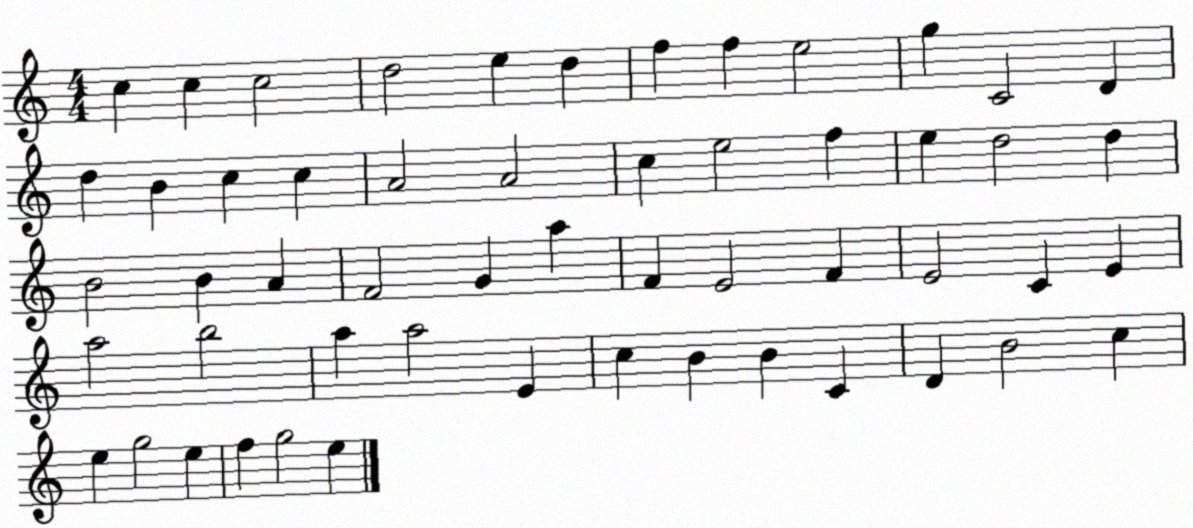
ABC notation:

X:1
T:
M:4/4
L:1/8
K:C
c2 c2 c4 | d4 e2 d2 | f2 f2 e4 | g2 C4 D2 |
d2 B2 c2 c2 | A4 A4 | c2 e4 f2 | e2 d4 d2 |
B4 B2 A2 | F4 G2 a2 | F2 E4 F2 | E4 C2 E2 |
a4 b4 | a2 a4 E2 | c2 B2 B2 C2 | D2 B4 c2 |
e2 g4 e2 | f2 g4 e2 |]